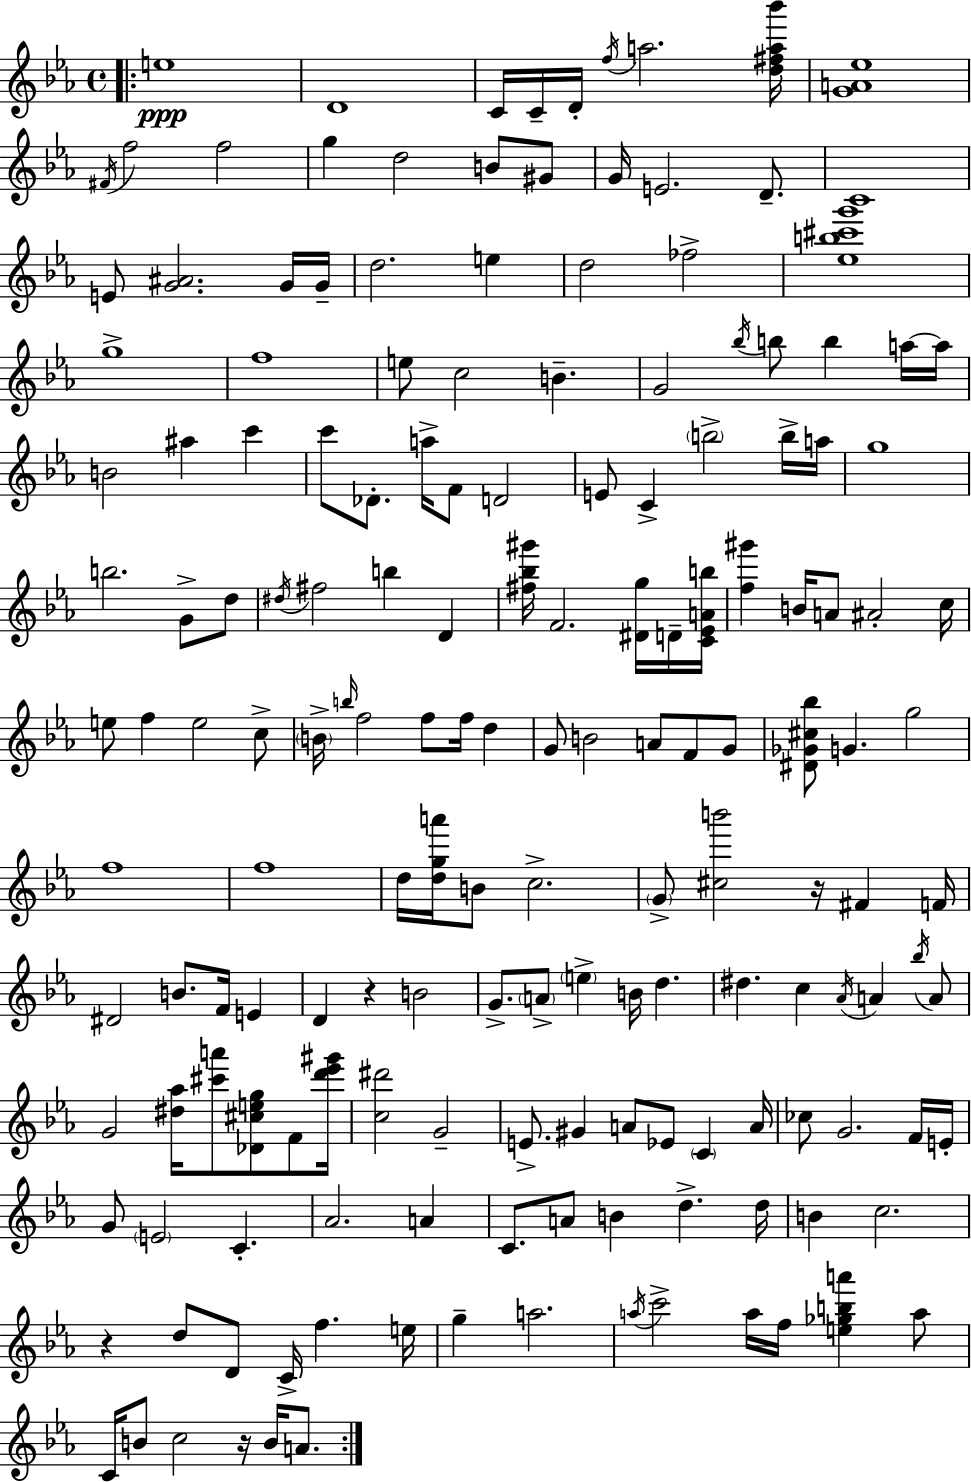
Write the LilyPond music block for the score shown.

{
  \clef treble
  \time 4/4
  \defaultTimeSignature
  \key c \minor
  \repeat volta 2 { \bar ".|:" e''1\ppp | d'1 | c'16 c'16-- d'16-. \acciaccatura { f''16 } a''2. <d'' fis'' a'' bes'''>16 | <g' a' ees''>1 | \break \acciaccatura { fis'16 } f''2 f''2 | g''4 d''2 b'8 gis'8 | g'16 e'2. d'8.-- | c'1 | \break e'8 <g' ais'>2. g'16 g'16-- | d''2. e''4 | d''2 fes''2-> | <ees'' b'' cis''' g'''>1 | \break g''1-> | f''1 | e''8 c''2 b'4.-- | g'2 \acciaccatura { bes''16 } b''8 b''4 a''16~ a''16 | \break b'2 ais''4 c'''4 | c'''8 des'8.-. a''16-> f'8 d'2 | e'8 c'4-> \parenthesize b''2-> b''16-> a''16 | g''1 | \break b''2. g'8-> d''8 | \acciaccatura { dis''16 } fis''2 b''4 d'4 | <fis'' bes'' gis'''>16 f'2. <dis' g''>16 d'16-- <c' ees' a' b''>16 | <f'' gis'''>4 b'16 a'8 ais'2-. c''16 | \break e''8 f''4 e''2 c''8-> | \parenthesize b'16-> \grace { b''16 } f''2 f''8 f''16 d''4 | g'8 b'2 a'8 f'8 g'8 | <dis' ges' cis'' bes''>8 g'4. g''2 | \break f''1 | f''1 | d''16 <d'' g'' a'''>16 b'8 c''2.-> | \parenthesize g'8-> <cis'' b'''>2 r16 fis'4 f'16 | \break dis'2 b'8. f'16 e'4 | d'4 r4 b'2 | g'8.-> \parenthesize a'8-> \parenthesize e''4-> b'16 d''4. | dis''4. c''4 \acciaccatura { aes'16 } a'4 \acciaccatura { bes''16 } a'8 | \break g'2 <dis'' aes''>16 <cis''' a'''>8 <des' cis'' e'' g''>8 f'8 <d''' ees''' gis'''>16 | <c'' dis'''>2 g'2-- | e'8.-> gis'4 a'8 ees'8 \parenthesize c'4 a'16 | ces''8 g'2. f'16 e'16-. | \break g'8 \parenthesize e'2 c'4.-. | aes'2. a'4 | c'8. a'8 b'4 d''4.-> d''16 | b'4 c''2. | \break r4 d''8 d'8 c'16-> f''4. e''16 | g''4-- a''2. | \acciaccatura { a''16 } c'''2-> a''16 f''16 <e'' ges'' b'' a'''>4 a''8 | c'16 b'8 c''2 r16 b'16 a'8. | \break }
}